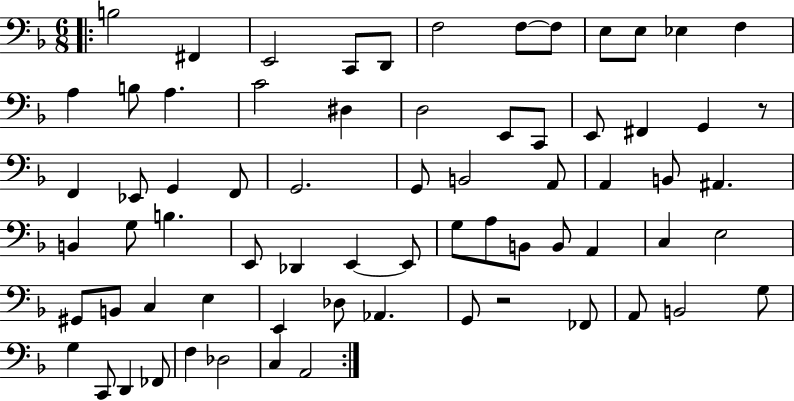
B3/h F#2/q E2/h C2/e D2/e F3/h F3/e F3/e E3/e E3/e Eb3/q F3/q A3/q B3/e A3/q. C4/h D#3/q D3/h E2/e C2/e E2/e F#2/q G2/q R/e F2/q Eb2/e G2/q F2/e G2/h. G2/e B2/h A2/e A2/q B2/e A#2/q. B2/q G3/e B3/q. E2/e Db2/q E2/q E2/e G3/e A3/e B2/e B2/e A2/q C3/q E3/h G#2/e B2/e C3/q E3/q E2/q Db3/e Ab2/q. G2/e R/h Fb2/e A2/e B2/h G3/e G3/q C2/e D2/q Fb2/e F3/q Db3/h C3/q A2/h